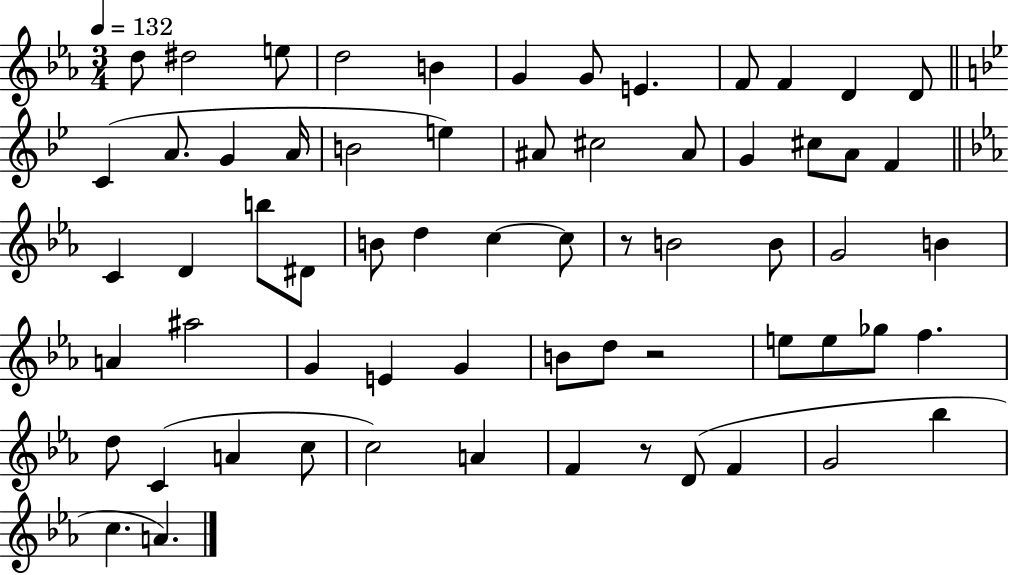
X:1
T:
M:3/4
L:1/8
Q:1/4=132
K:Eb
d ^d4 =e | d4 =B2 | G2 G =E3 | F F2 D2 D ||
K:Bb
(C2 A3/2 G2 A/2 | =B4 =e2) | ^A ^c4 ^A | G2 ^c A F2 ||
K:Cm
C2 D2 =b ^D | =B d2 c2- c | z =B4 =B | G4 =B2 |
=A2 ^a4 | G2 =E2 G2 | =B d z4 | =e =e _g f3 |
d (C2 =A2 c | c4) =A2 | F2 z (D F2 | G4 b2 |
c3 =A3) |]